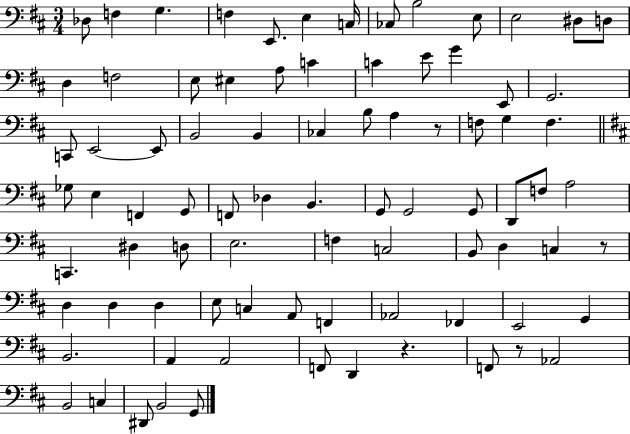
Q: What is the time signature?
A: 3/4